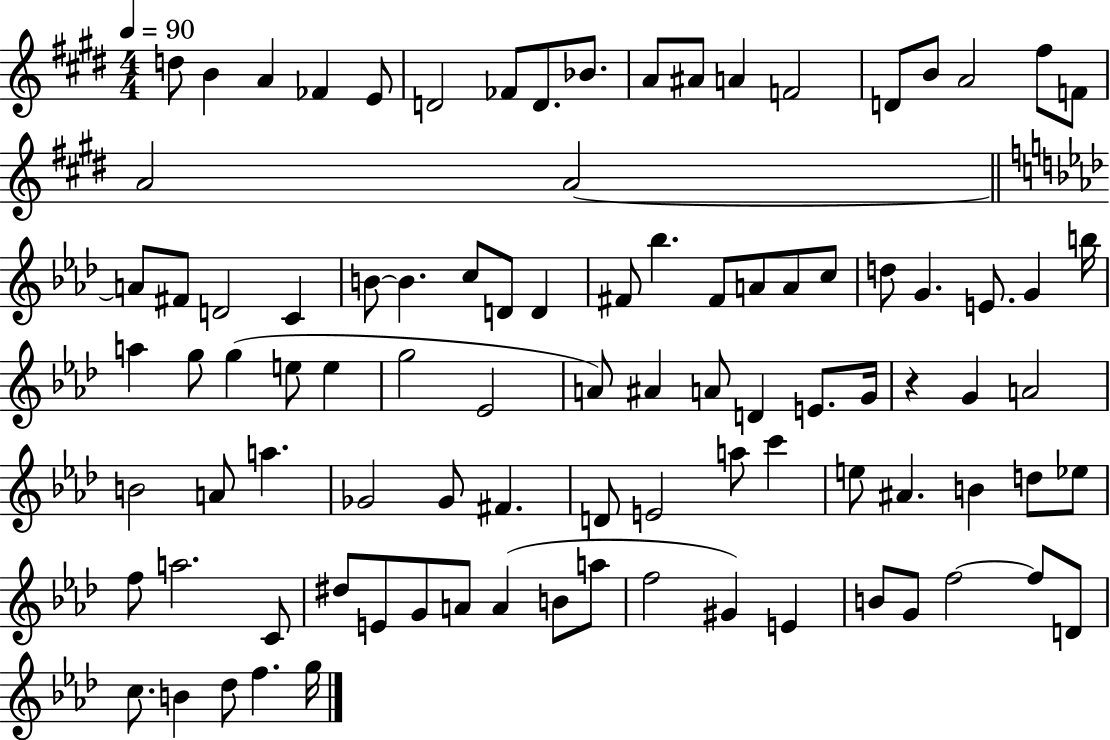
{
  \clef treble
  \numericTimeSignature
  \time 4/4
  \key e \major
  \tempo 4 = 90
  d''8 b'4 a'4 fes'4 e'8 | d'2 fes'8 d'8. bes'8. | a'8 ais'8 a'4 f'2 | d'8 b'8 a'2 fis''8 f'8 | \break a'2 a'2~ | \bar "||" \break \key f \minor a'8 fis'8 d'2 c'4 | b'8~ b'4. c''8 d'8 d'4 | fis'8 bes''4. fis'8 a'8 a'8 c''8 | d''8 g'4. e'8. g'4 b''16 | \break a''4 g''8 g''4( e''8 e''4 | g''2 ees'2 | a'8) ais'4 a'8 d'4 e'8. g'16 | r4 g'4 a'2 | \break b'2 a'8 a''4. | ges'2 ges'8 fis'4. | d'8 e'2 a''8 c'''4 | e''8 ais'4. b'4 d''8 ees''8 | \break f''8 a''2. c'8 | dis''8 e'8 g'8 a'8 a'4( b'8 a''8 | f''2 gis'4) e'4 | b'8 g'8 f''2~ f''8 d'8 | \break c''8. b'4 des''8 f''4. g''16 | \bar "|."
}